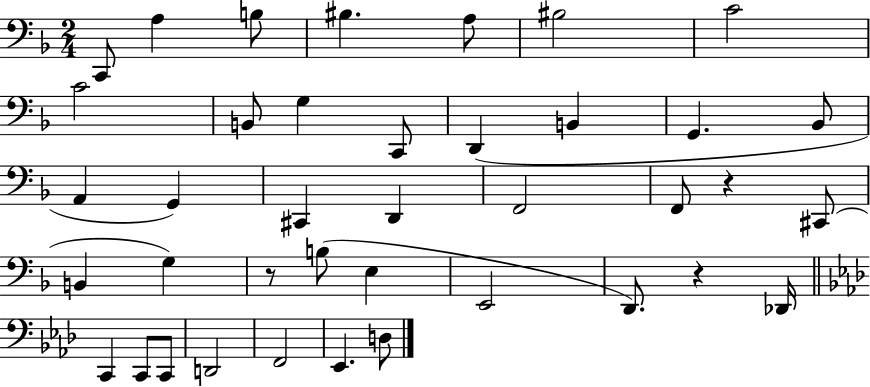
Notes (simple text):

C2/e A3/q B3/e B#3/q. A3/e B#3/h C4/h C4/h B2/e G3/q C2/e D2/q B2/q G2/q. Bb2/e A2/q G2/q C#2/q D2/q F2/h F2/e R/q C#2/e B2/q G3/q R/e B3/e E3/q E2/h D2/e. R/q Db2/s C2/q C2/e C2/e D2/h F2/h Eb2/q. D3/e